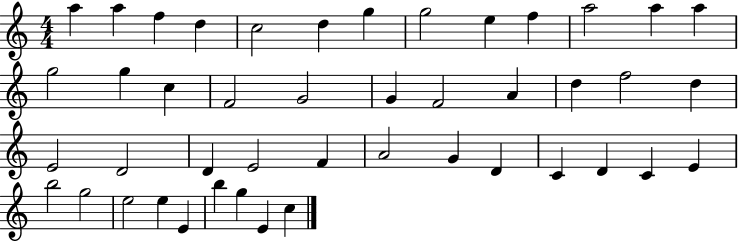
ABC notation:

X:1
T:
M:4/4
L:1/8
K:C
a2 a2 f2 d2 | c4 d2 g2 | g4 e2 f2 | a4 a2 a2 |
g4 g2 c2 | F4 G4 | G2 F4 A2 | d2 f4 d2 |
E4 D4 | D2 E4 F2 | A4 G2 D2 | C2 D2 C2 E2 |
b4 g4 | e4 e2 E2 | b2 g2 E2 c2 |]